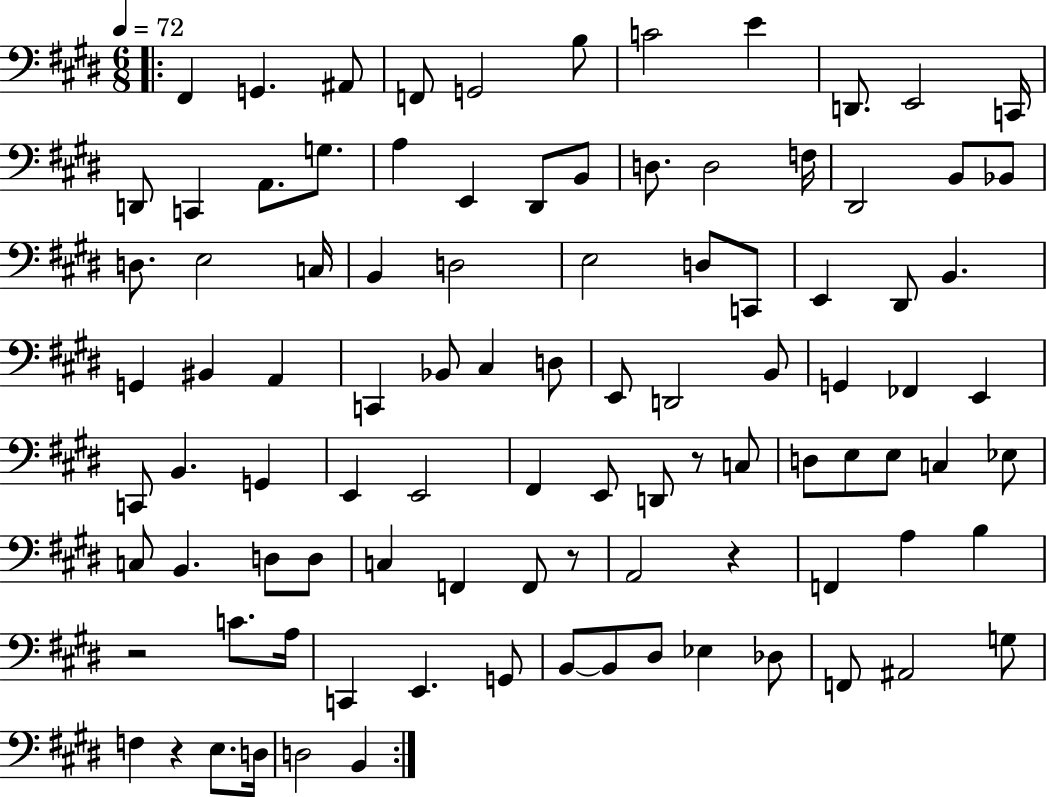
F#2/q G2/q. A#2/e F2/e G2/h B3/e C4/h E4/q D2/e. E2/h C2/s D2/e C2/q A2/e. G3/e. A3/q E2/q D#2/e B2/e D3/e. D3/h F3/s D#2/h B2/e Bb2/e D3/e. E3/h C3/s B2/q D3/h E3/h D3/e C2/e E2/q D#2/e B2/q. G2/q B#2/q A2/q C2/q Bb2/e C#3/q D3/e E2/e D2/h B2/e G2/q Fb2/q E2/q C2/e B2/q. G2/q E2/q E2/h F#2/q E2/e D2/e R/e C3/e D3/e E3/e E3/e C3/q Eb3/e C3/e B2/q. D3/e D3/e C3/q F2/q F2/e R/e A2/h R/q F2/q A3/q B3/q R/h C4/e. A3/s C2/q E2/q. G2/e B2/e B2/e D#3/e Eb3/q Db3/e F2/e A#2/h G3/e F3/q R/q E3/e. D3/s D3/h B2/q